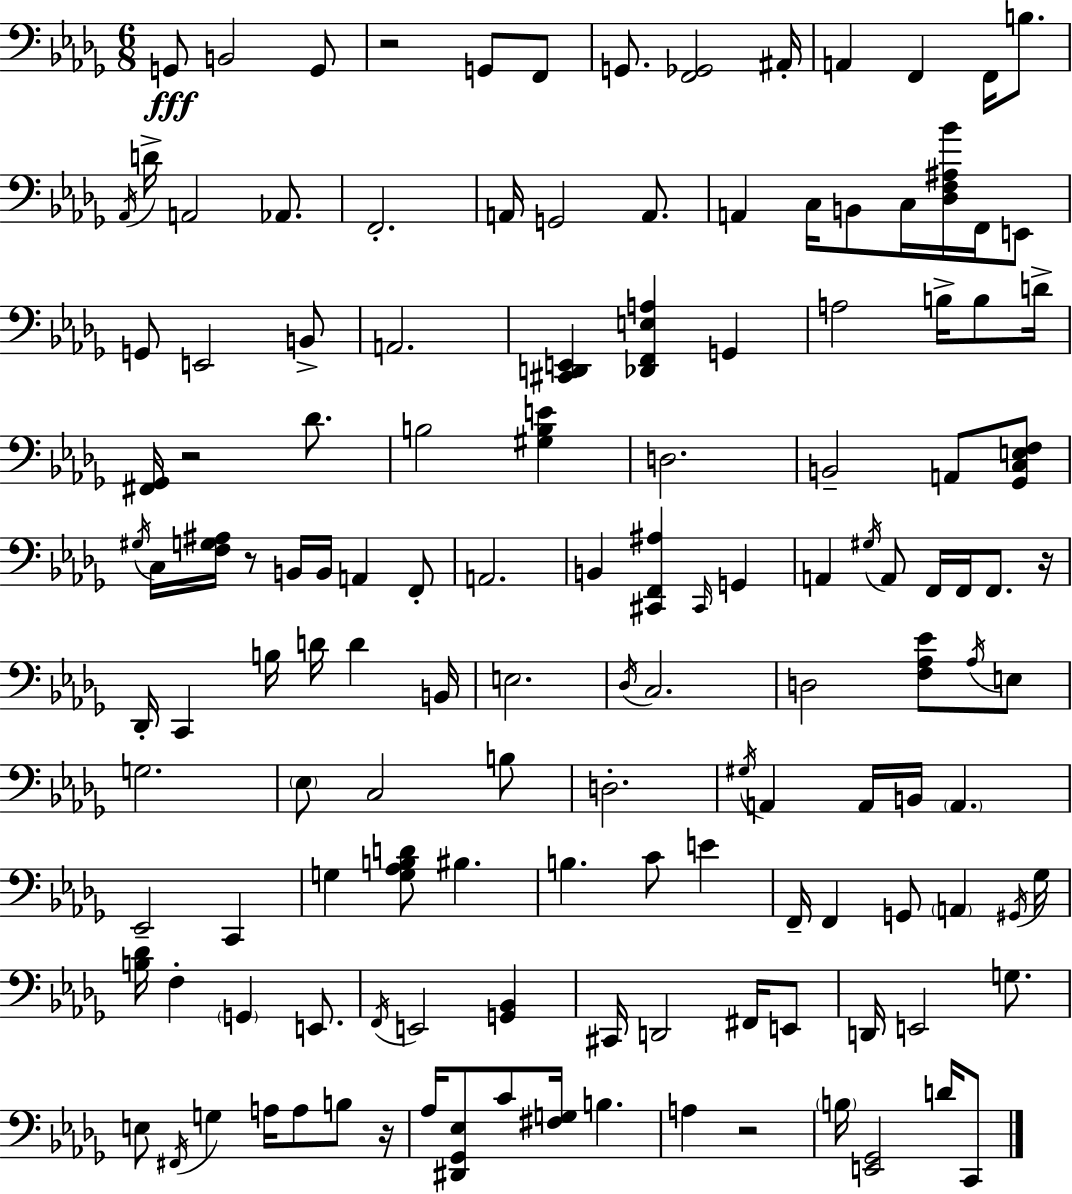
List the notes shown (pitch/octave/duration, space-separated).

G2/e B2/h G2/e R/h G2/e F2/e G2/e. [F2,Gb2]/h A#2/s A2/q F2/q F2/s B3/e. {Ab2/s} D4/s A2/h Ab2/e. F2/h. A2/s G2/h A2/e. A2/q C3/s B2/e C3/s [Db3,F3,A#3,Bb4]/s F2/s E2/e G2/e E2/h B2/e A2/h. [C#2,D2,E2]/q [Db2,F2,E3,A3]/q G2/q A3/h B3/s B3/e D4/s [F#2,Gb2]/s R/h Db4/e. B3/h [G#3,B3,E4]/q D3/h. B2/h A2/e [Gb2,C3,E3,F3]/e {G#3/s} C3/s [F3,G3,A#3]/s R/e B2/s B2/s A2/q F2/e A2/h. B2/q [C#2,F2,A#3]/q {C#2/s} G2/q A2/q {G#3/s} A2/e F2/s F2/s F2/e. R/s Db2/s C2/q B3/s D4/s D4/q B2/s E3/h. {Db3/s} C3/h. D3/h [F3,Ab3,Eb4]/e {Ab3/s} E3/e G3/h. Eb3/e C3/h B3/e D3/h. {G#3/s} A2/q A2/s B2/s A2/q. Eb2/h C2/q G3/q [G3,Ab3,B3,D4]/e B#3/q. B3/q. C4/e E4/q F2/s F2/q G2/e A2/q {G#2/s} Gb3/s [B3,Db4]/s F3/q G2/q E2/e. {F2/s} E2/h [G2,Bb2]/q C#2/s D2/h F#2/s E2/e D2/s E2/h G3/e. E3/e {F#2/s} G3/q A3/s A3/e B3/e R/s Ab3/s [D#2,Gb2,Eb3]/e C4/e [F#3,G3]/s B3/q. A3/q R/h B3/s [E2,Gb2]/h D4/s C2/e